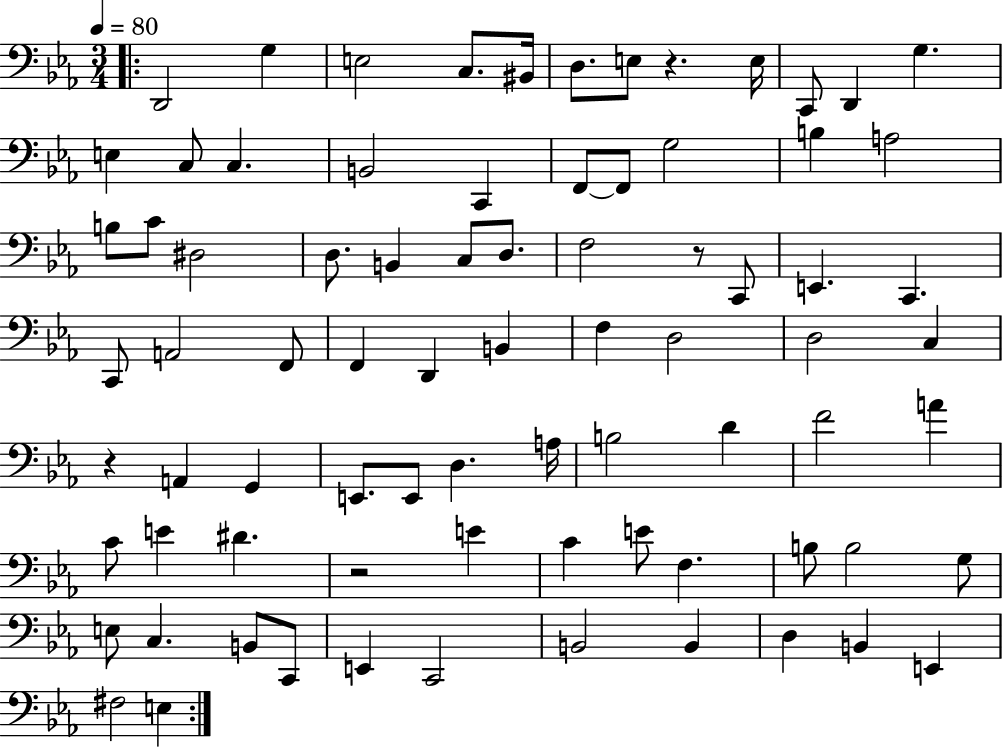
X:1
T:
M:3/4
L:1/8
Q:1/4=80
K:Eb clef=bass
|: D,,4 G,2 | =E,4 C,3/2 ^B,,/2 | D,3/2 =E, z3 =E,/2 | C,, D,,2 G,3 |
=E,2 C, C,3 | =B,,4 C,,2 | F,,- F,, G,4 | =B,2 =A,4 |
=B, C ^D,4 | D,3/2 =B,,2 C, D,3/2 | F,4 z C,, | =E,,3 C,,3 |
C,, =A,,4 F,, | F,,2 D,,2 =B,,2 | F,2 D,4 | D,4 C,2 |
z2 =A,,2 G,,2 | =E,,3/2 =E,, D,3 =A,/2 | =B,4 D2 | F4 =A2 |
C =E2 ^D3 | z4 =E2 | C2 =E F,3 | =B, =B,4 G, |
=E, C,3 =B,, C,, | =E,,2 C,,4 | =B,,4 =B,,2 | D,2 =B,,2 =E,,2 |
^F,4 =E,2 :|